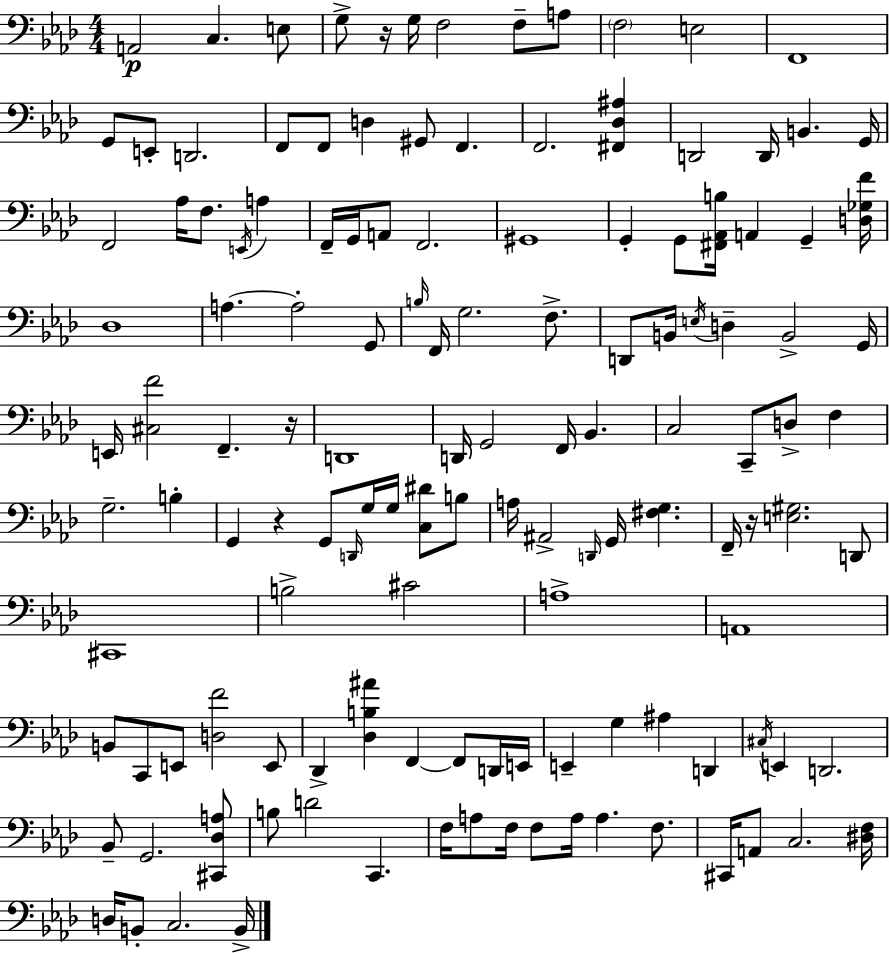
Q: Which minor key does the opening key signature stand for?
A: F minor